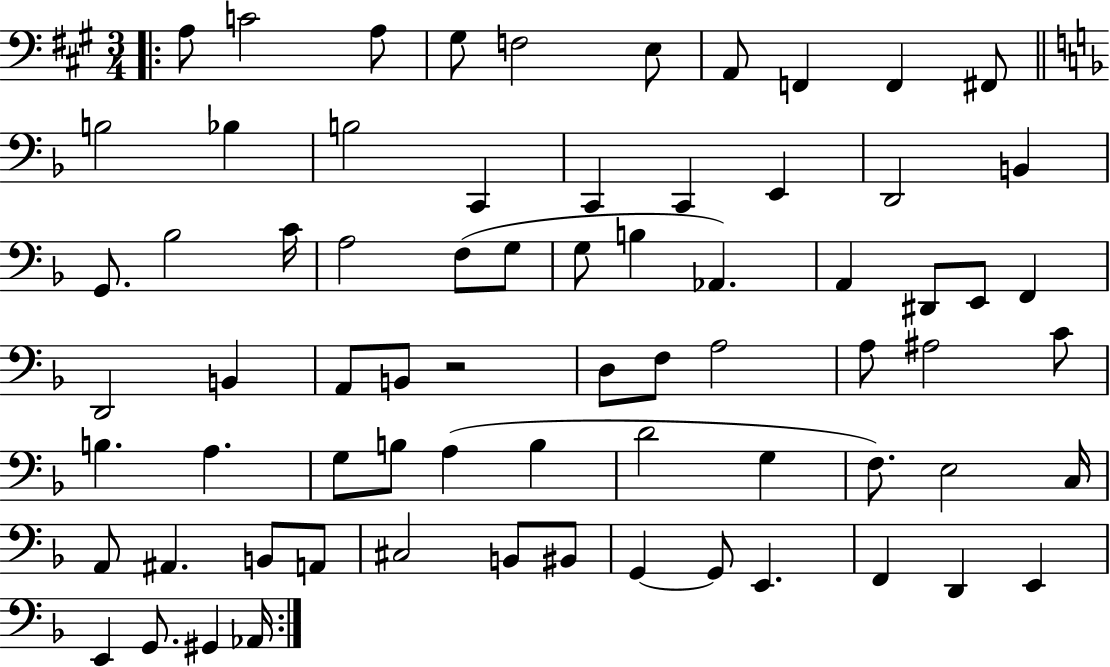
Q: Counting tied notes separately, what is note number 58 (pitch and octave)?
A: C#3